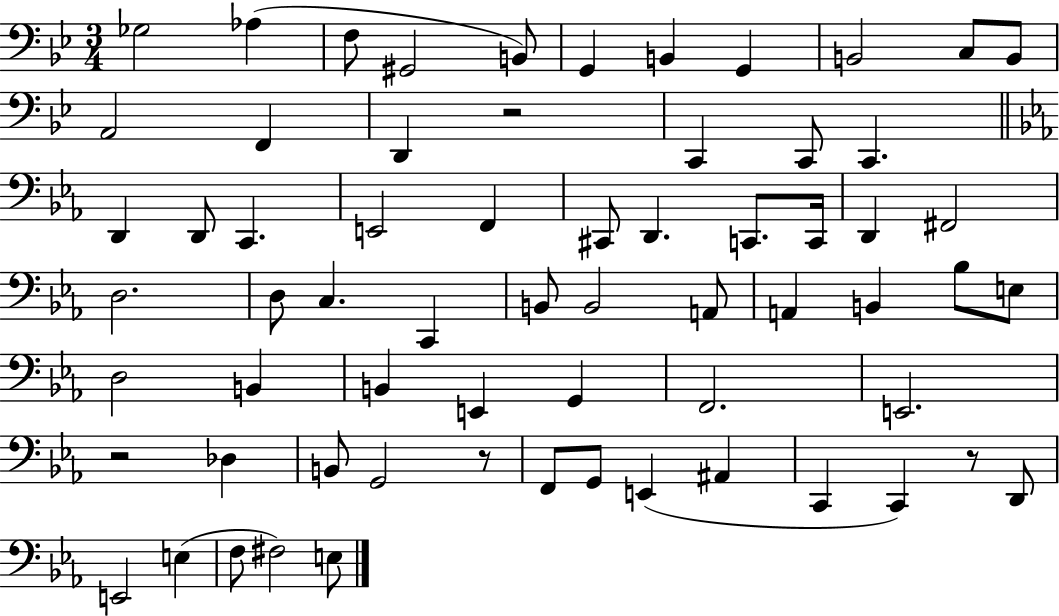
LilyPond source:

{
  \clef bass
  \numericTimeSignature
  \time 3/4
  \key bes \major
  ges2 aes4( | f8 gis,2 b,8) | g,4 b,4 g,4 | b,2 c8 b,8 | \break a,2 f,4 | d,4 r2 | c,4 c,8 c,4. | \bar "||" \break \key ees \major d,4 d,8 c,4. | e,2 f,4 | cis,8 d,4. c,8. c,16 | d,4 fis,2 | \break d2. | d8 c4. c,4 | b,8 b,2 a,8 | a,4 b,4 bes8 e8 | \break d2 b,4 | b,4 e,4 g,4 | f,2. | e,2. | \break r2 des4 | b,8 g,2 r8 | f,8 g,8 e,4( ais,4 | c,4 c,4) r8 d,8 | \break e,2 e4( | f8 fis2) e8 | \bar "|."
}